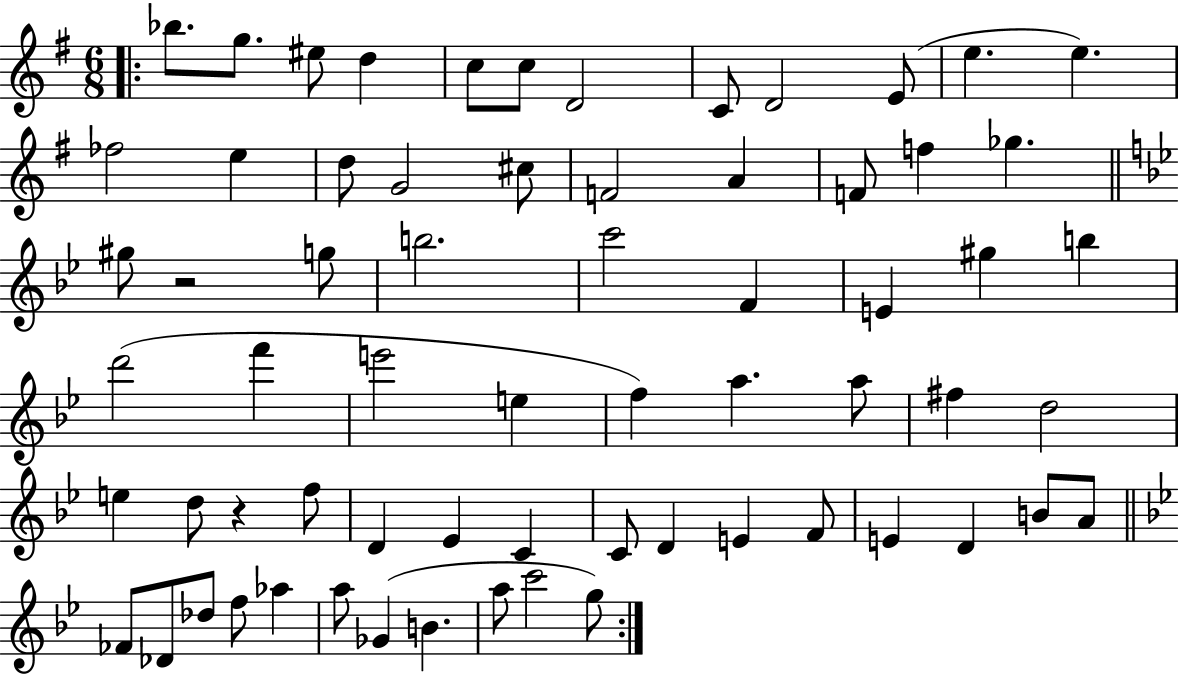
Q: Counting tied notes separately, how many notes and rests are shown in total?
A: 66